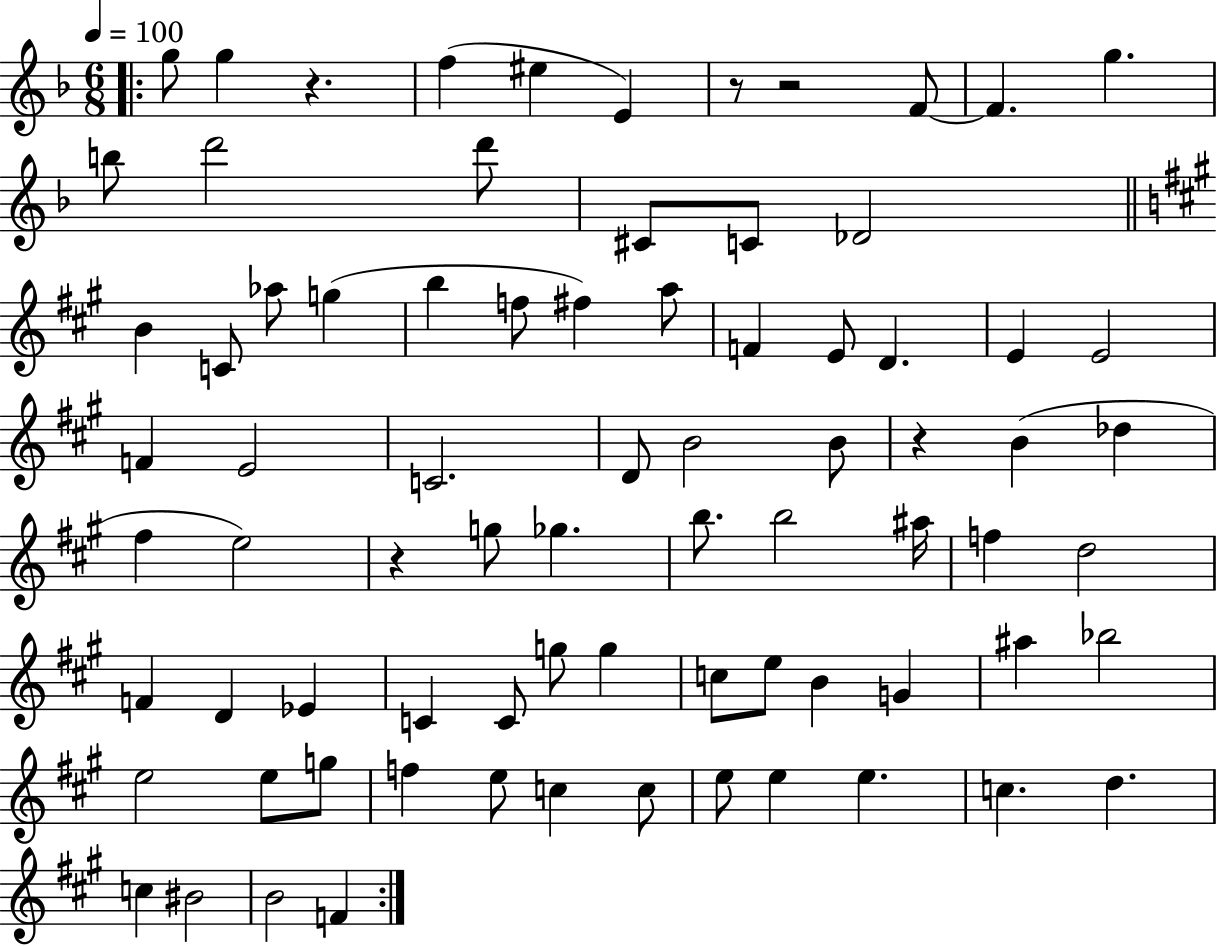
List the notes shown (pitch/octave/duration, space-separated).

G5/e G5/q R/q. F5/q E#5/q E4/q R/e R/h F4/e F4/q. G5/q. B5/e D6/h D6/e C#4/e C4/e Db4/h B4/q C4/e Ab5/e G5/q B5/q F5/e F#5/q A5/e F4/q E4/e D4/q. E4/q E4/h F4/q E4/h C4/h. D4/e B4/h B4/e R/q B4/q Db5/q F#5/q E5/h R/q G5/e Gb5/q. B5/e. B5/h A#5/s F5/q D5/h F4/q D4/q Eb4/q C4/q C4/e G5/e G5/q C5/e E5/e B4/q G4/q A#5/q Bb5/h E5/h E5/e G5/e F5/q E5/e C5/q C5/e E5/e E5/q E5/q. C5/q. D5/q. C5/q B#4/h B4/h F4/q